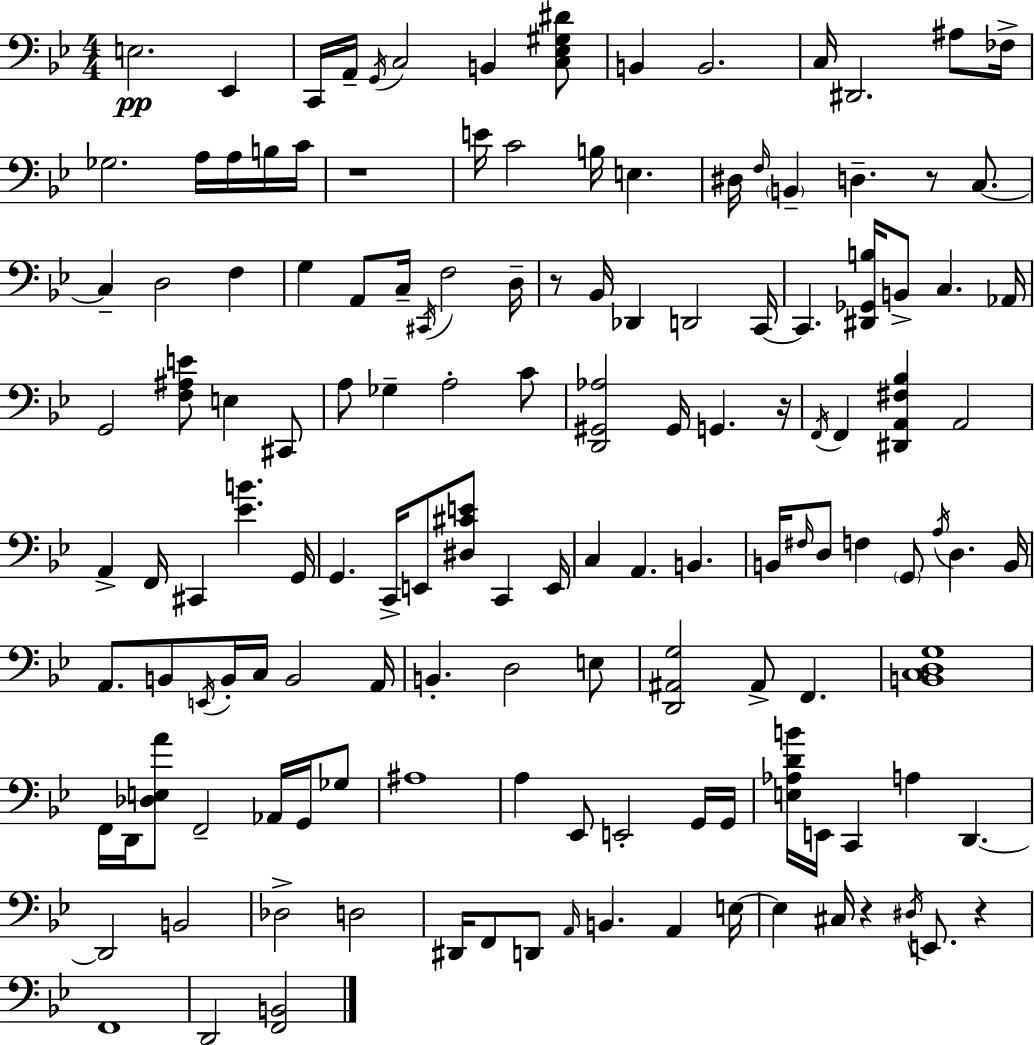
{
  \clef bass
  \numericTimeSignature
  \time 4/4
  \key g \minor
  e2.\pp ees,4 | c,16 a,16-- \acciaccatura { g,16 } c2 b,4 <c ees gis dis'>8 | b,4 b,2. | c16 dis,2. ais8 fes16-> | \break ges2. a16 a16 b16 c'16 | r1 | e'16 c'2 b16 e4. | dis16 \grace { f16 } \parenthesize b,4-- d4.-- r8 c8.~ | \break c4-- d2 f4 | g4 a,8 c16-- \acciaccatura { cis,16 } f2 d16-- | r8 bes,16 des,4 d,2 c,16~ | c,4. <dis, ges, b>16 b,8-> c4. aes,16 | \break g,2 <f ais e'>8 e4 cis,8 | a8 ges4-- a2-. c'8 | <d, gis, aes>2 gis,16 g,4. r16 | \acciaccatura { f,16 } f,4 <dis, a, fis bes>4 a,2 | \break a,4-> f,16 cis,4 <ees' b'>4. g,16 | g,4. c,16-> e,8 <dis cis' e'>8 c,4 e,16 | c4 a,4. b,4. | b,16 \grace { fis16 } d8 f4 \parenthesize g,8 \acciaccatura { a16 } d4. b,16 | \break a,8. b,8 \acciaccatura { e,16 } b,16-. c16 b,2 a,16 | b,4.-. d2 e8 | <d, ais, g>2 ais,8-> f,4. | <b, c d g>1 | \break f,16 d,16 <des e a'>8 f,2-- aes,16 g,16 ges8 | ais1 | a4 ees,8 e,2-. g,16 g,16 | <e aes d' b'>16 e,16 c,4 a4 d,4.~ | \break d,2 b,2 | des2-> d2 | dis,16 f,8 d,8 \grace { a,16 } b,4. a,4 e16~ | e4 cis16 r4 \acciaccatura { dis16 } e,8. r4 | \break f,1 | d,2 <f, b,>2 | \bar "|."
}